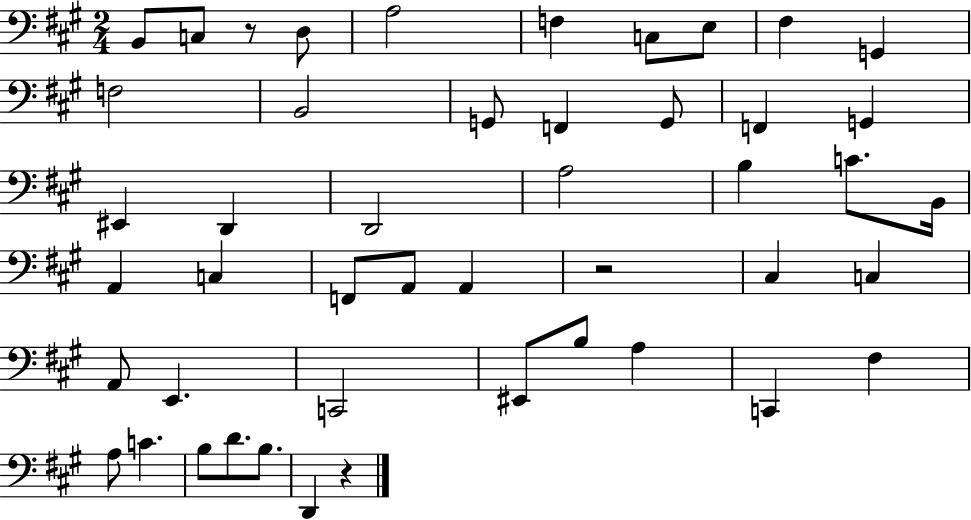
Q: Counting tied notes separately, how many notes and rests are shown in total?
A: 47